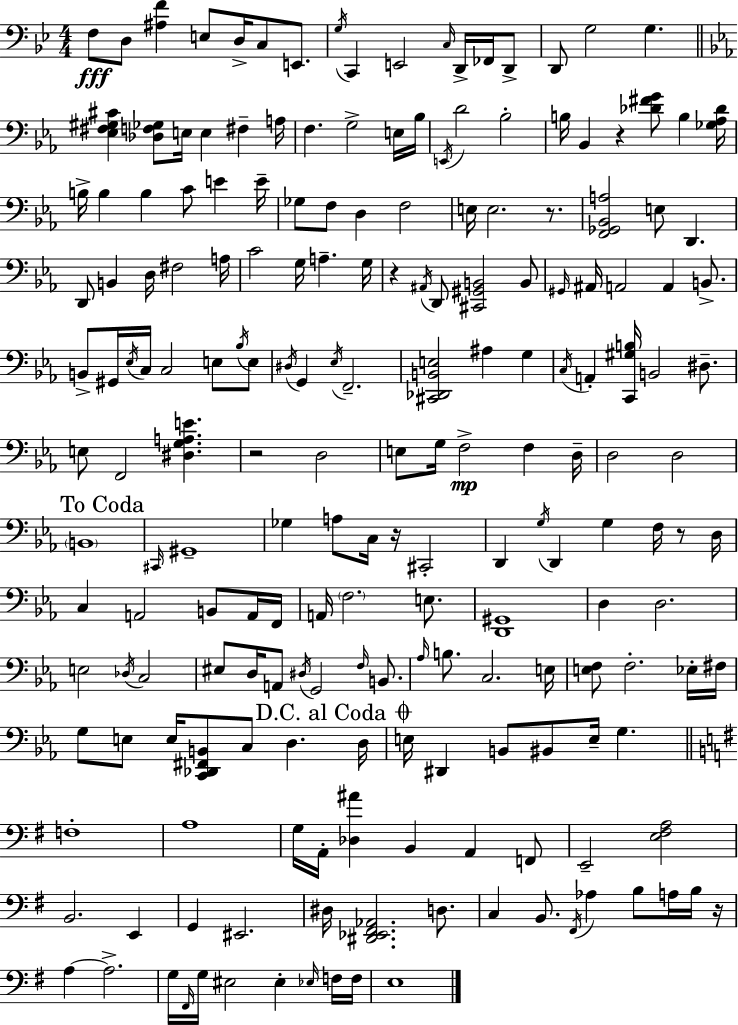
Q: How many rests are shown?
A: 7